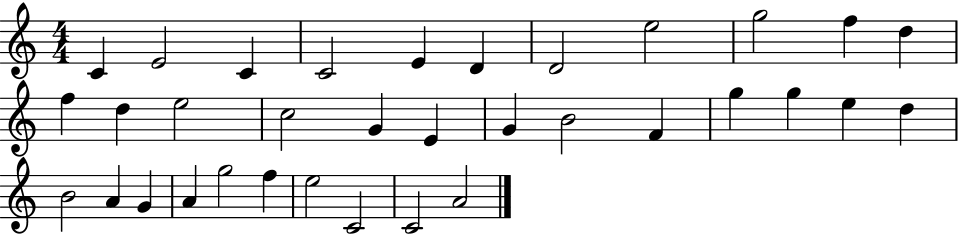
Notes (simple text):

C4/q E4/h C4/q C4/h E4/q D4/q D4/h E5/h G5/h F5/q D5/q F5/q D5/q E5/h C5/h G4/q E4/q G4/q B4/h F4/q G5/q G5/q E5/q D5/q B4/h A4/q G4/q A4/q G5/h F5/q E5/h C4/h C4/h A4/h